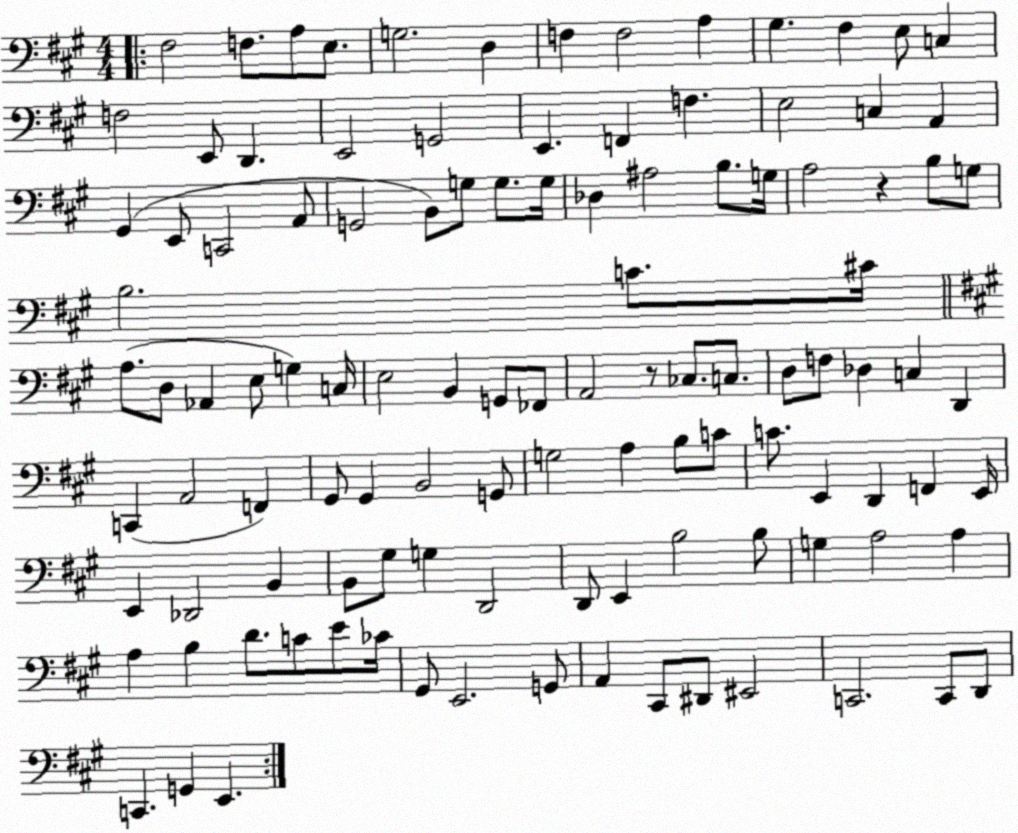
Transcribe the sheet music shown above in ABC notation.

X:1
T:
M:4/4
L:1/8
K:A clef=bass
|: F,4 =F,3/2 A, E,3/2 | =G,6 D,2 | =F,2 =F,4 A,2 | G,3 F,2 E, =C,2 |
=F,4 E,, D,,3 | E,,4 =G,,4 | E,,3 =F,,2 =F,3 | E,4 =C,2 A,,2 |
(G,,2 E,, =C,,4 A,, | =G,,4 B,,) =G, =G,3/2 =G,/2 | _D,2 ^A,4 B,3/2 =G,/2 | A,4 z2 B, =G, |
B,6 =C3/2 ^C/2 ||
K:A clef=bass
(A,3/2 D, _A,,2 E, =G,2) =C,/2 | E,4 B,,2 =G,, _F,, | A,,4 z _C,3/2 =C,3/2 | D, =F, _D,2 =C,2 =D,,2 |
(=C,,2 A,,4 =F,,2) | G,, G,,2 B,,4 =G,, | =G,4 A,2 B, =C | =C3/2 E,,2 D,,2 =F,,2 E,,/2 |
E,,2 _D,,4 B,,2 | B,, G, =G,2 D,,4 | D,, E,,2 B,4 B, | =G,2 A,4 A,2 |
A,2 B,2 D3/2 =C E _C/2 | G,, E,,6 =G,, | A,,2 C,, ^D,, ^E,,4 | =C,,6 =C,, D,, |
=C,,3 =G,,2 E,,3 :|